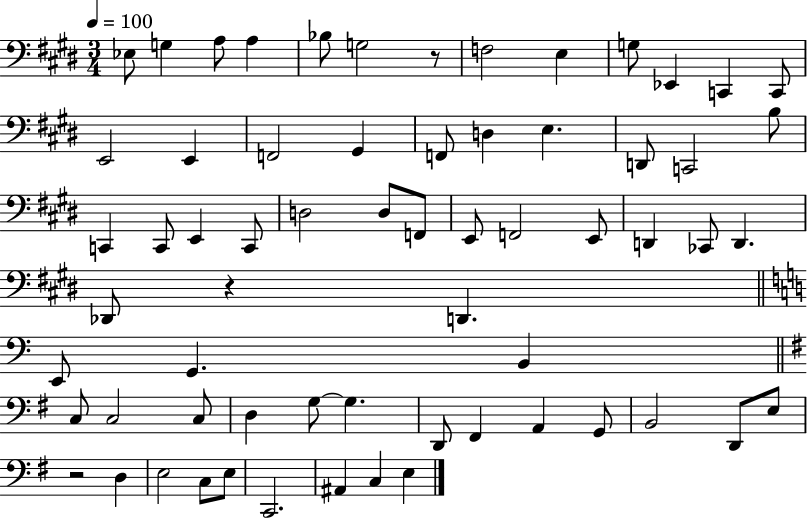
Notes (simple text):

Eb3/e G3/q A3/e A3/q Bb3/e G3/h R/e F3/h E3/q G3/e Eb2/q C2/q C2/e E2/h E2/q F2/h G#2/q F2/e D3/q E3/q. D2/e C2/h B3/e C2/q C2/e E2/q C2/e D3/h D3/e F2/e E2/e F2/h E2/e D2/q Cb2/e D2/q. Db2/e R/q D2/q. E2/e G2/q. B2/q C3/e C3/h C3/e D3/q G3/e G3/q. D2/e F#2/q A2/q G2/e B2/h D2/e E3/e R/h D3/q E3/h C3/e E3/e C2/h. A#2/q C3/q E3/q